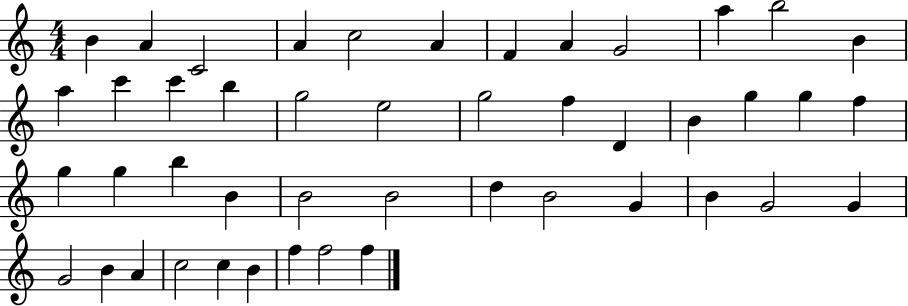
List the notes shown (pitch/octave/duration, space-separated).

B4/q A4/q C4/h A4/q C5/h A4/q F4/q A4/q G4/h A5/q B5/h B4/q A5/q C6/q C6/q B5/q G5/h E5/h G5/h F5/q D4/q B4/q G5/q G5/q F5/q G5/q G5/q B5/q B4/q B4/h B4/h D5/q B4/h G4/q B4/q G4/h G4/q G4/h B4/q A4/q C5/h C5/q B4/q F5/q F5/h F5/q